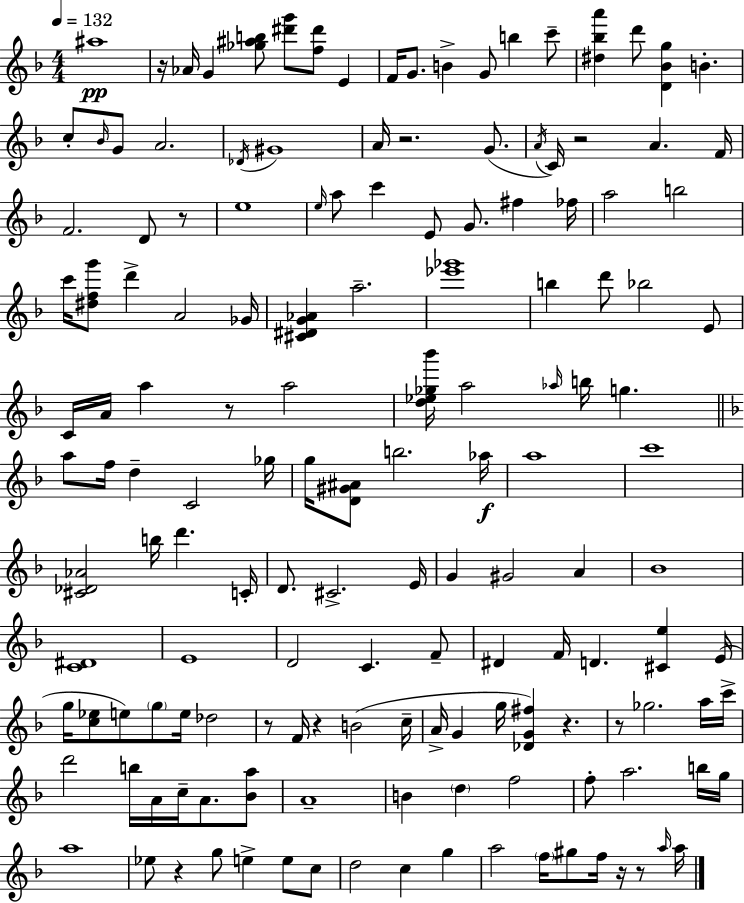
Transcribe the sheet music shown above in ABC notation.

X:1
T:
M:4/4
L:1/8
Q:1/4=132
K:F
!pp!^a8 | z/2 _A/2 G2 [_g^a=b] [^d'=g'] [f^d'] E2 | F/2 G3/2 !accent!=B2 G =b2 !tenuto!c' | [^dba']2 =d' [=DBg]2 .=B3 |
.c {B/2} G A6 | {/_D/2} ^G8 | A/2 z6 (G3/2 | {/A/2} C/2) z4 A3 F/2 |
F6 D z | e8 | {e/2} a c'2 E G3/2 ^f2 _f/2 | a4 =b4 |
c'/2 [^dfg'] !accent!=d'2 A4 _G/2 | [^C^DG_A]2 !tenuto!=a6 | [_e'_g']8 | =b2 d' _b4 E |
C/2 A/2 a2 z a4 | [d_e_gb']/2 a4 {_a/2} =b/2 =g3 ||
K:F
a f/2 !tenuto!d2 C4 _g/2 | g/2 [D^G^A] =b6 !f!_a/2 | a8 | c'8 |
[^C_D_A]4 =b/2 =d'3 .=C/2 | D3/2 !accent!^C6 E/2 | G2 ^G4 A2 | B8 |
[C^D]8 | E8 | D4 C3 !tenuto!F | ^D2 F/2 =D3 [^Ce]2 (E/2 |
g/2 [c_e] =e) g =e/2 _d4 | z F/2 z2 (=B4 !tenuto!c/2 | !accent!A/2 G2 g/2 [_DG^f]2) z3 | z _g6 a/2 !accent!c'/2 |
d'4 =b/2 A/2 !tenuto!c/2 A3/2 [_Ba] | !tenuto!A8 | =B2 d2 f4 | .f a6 =b/2 g/2 |
a8 | _e z2 g !accent!=e2 =e c | d4 c2 g2 | a4 f/2 ^g f/2 z/2 z {a/2} a/2 |]